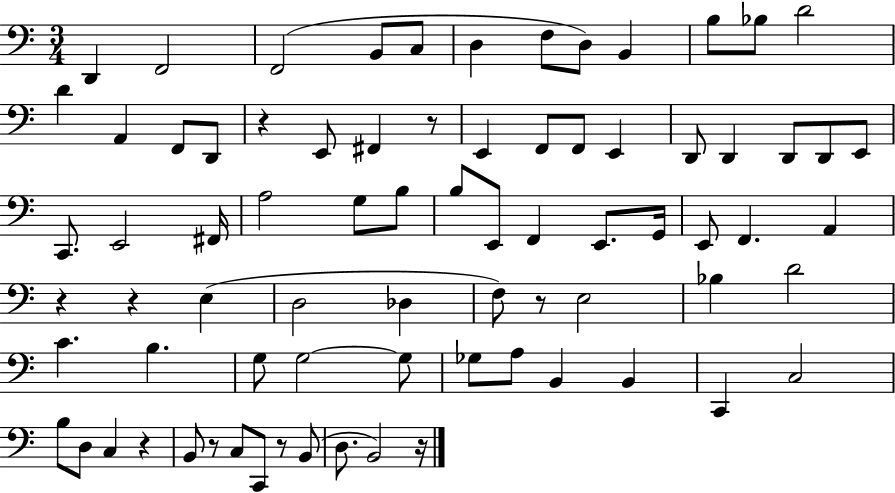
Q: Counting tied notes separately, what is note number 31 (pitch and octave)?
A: A3